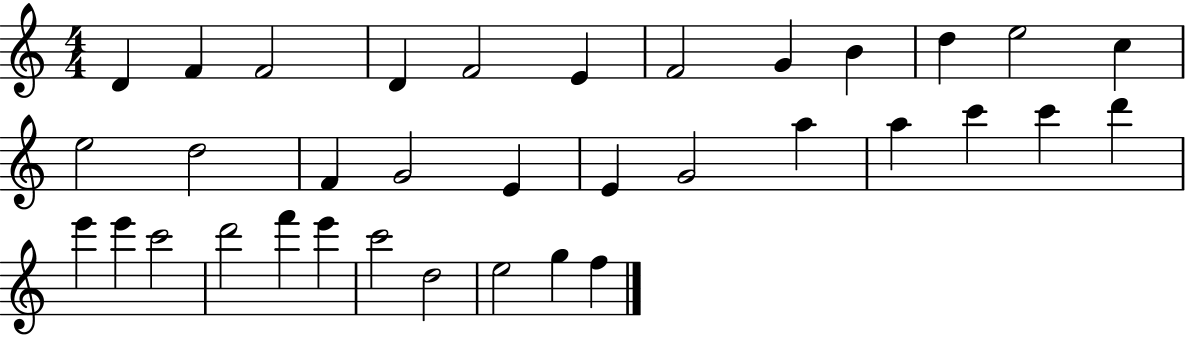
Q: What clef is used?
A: treble